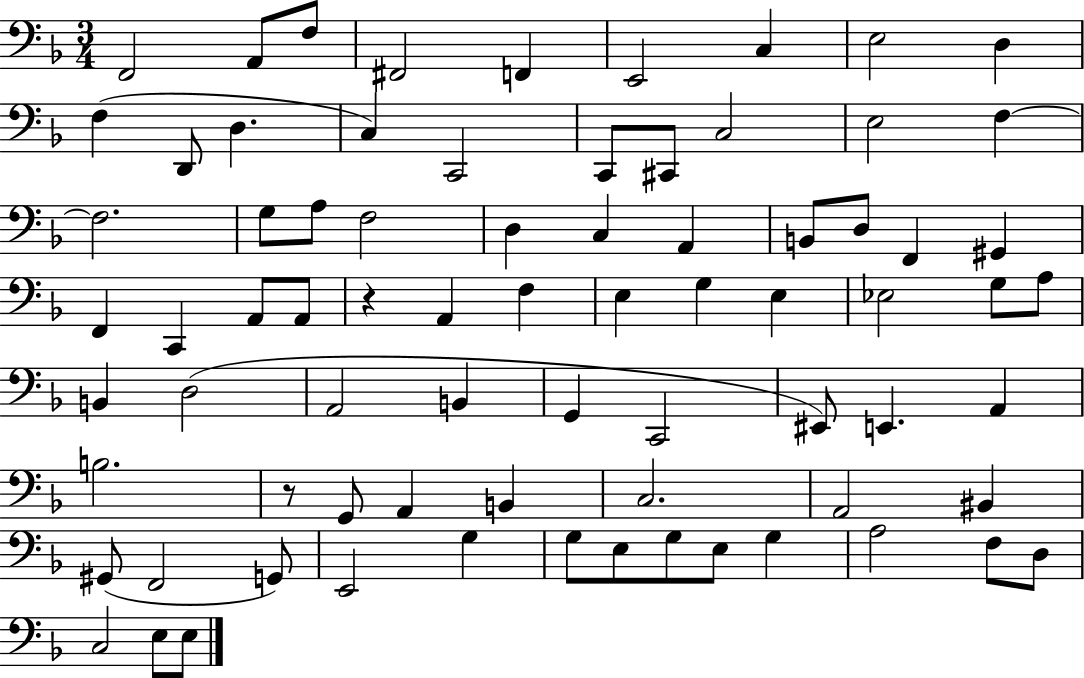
{
  \clef bass
  \numericTimeSignature
  \time 3/4
  \key f \major
  f,2 a,8 f8 | fis,2 f,4 | e,2 c4 | e2 d4 | \break f4( d,8 d4. | c4) c,2 | c,8 cis,8 c2 | e2 f4~ | \break f2. | g8 a8 f2 | d4 c4 a,4 | b,8 d8 f,4 gis,4 | \break f,4 c,4 a,8 a,8 | r4 a,4 f4 | e4 g4 e4 | ees2 g8 a8 | \break b,4 d2( | a,2 b,4 | g,4 c,2 | eis,8) e,4. a,4 | \break b2. | r8 g,8 a,4 b,4 | c2. | a,2 bis,4 | \break gis,8( f,2 g,8) | e,2 g4 | g8 e8 g8 e8 g4 | a2 f8 d8 | \break c2 e8 e8 | \bar "|."
}